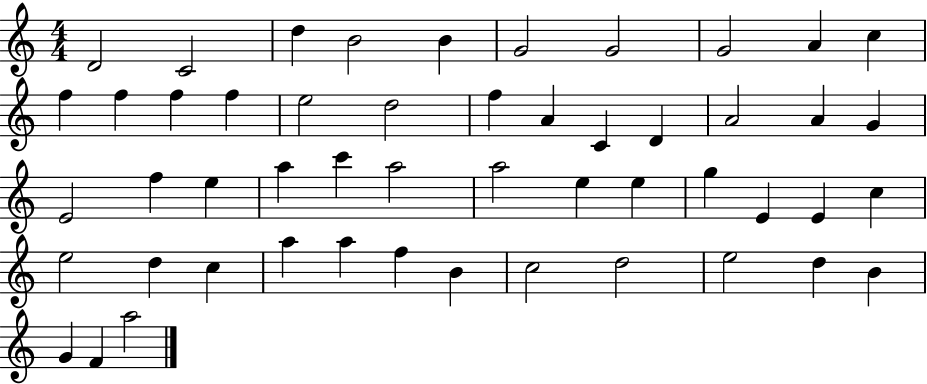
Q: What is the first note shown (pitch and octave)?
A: D4